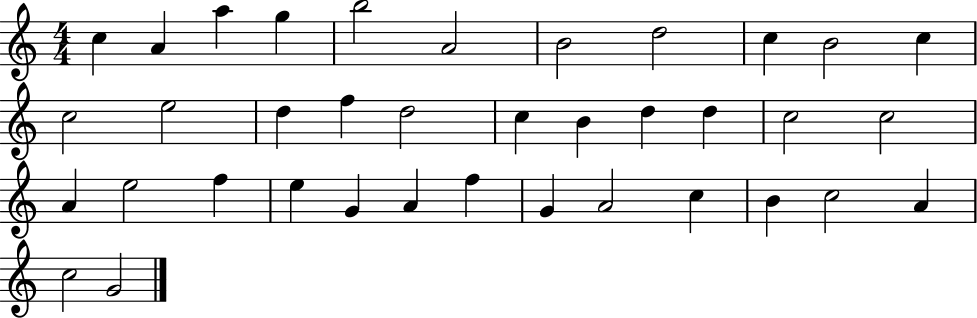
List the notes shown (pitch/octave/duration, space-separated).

C5/q A4/q A5/q G5/q B5/h A4/h B4/h D5/h C5/q B4/h C5/q C5/h E5/h D5/q F5/q D5/h C5/q B4/q D5/q D5/q C5/h C5/h A4/q E5/h F5/q E5/q G4/q A4/q F5/q G4/q A4/h C5/q B4/q C5/h A4/q C5/h G4/h